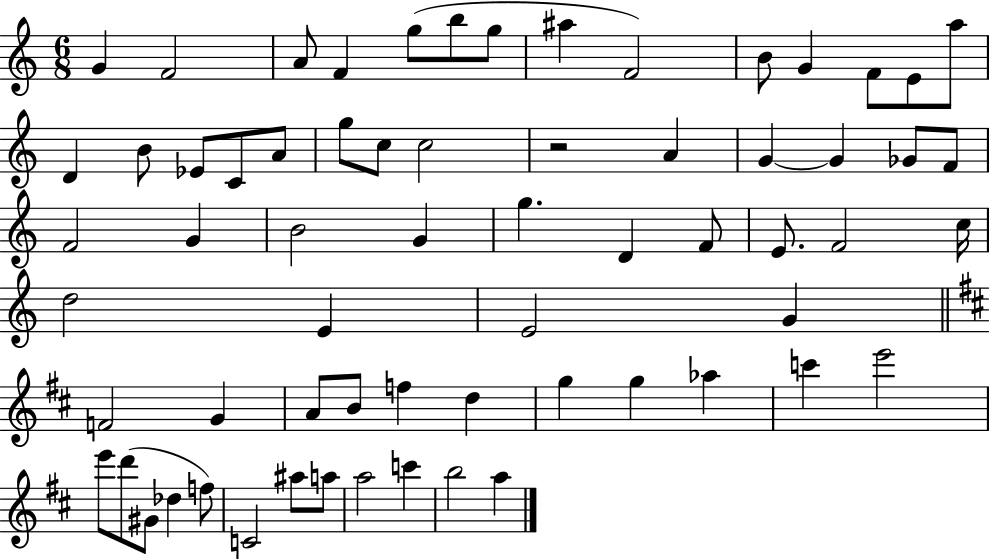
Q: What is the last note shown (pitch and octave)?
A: A5